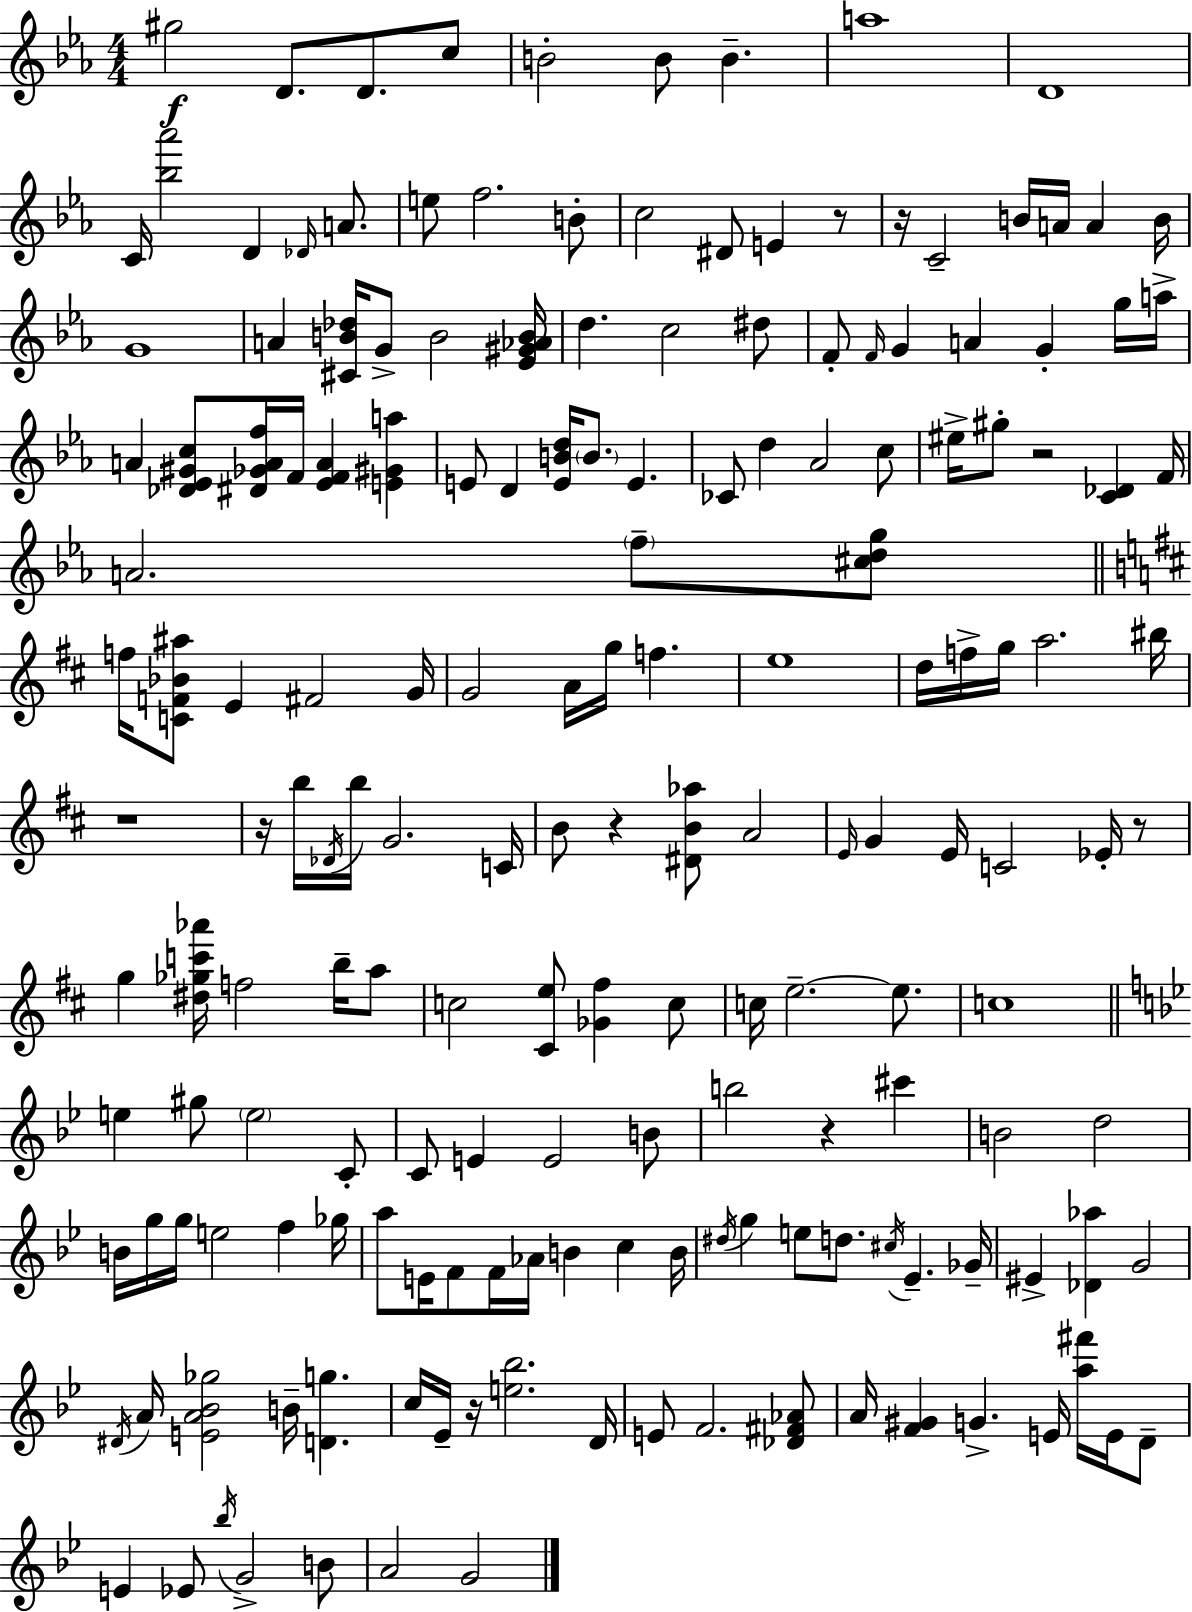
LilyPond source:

{
  \clef treble
  \numericTimeSignature
  \time 4/4
  \key c \minor
  gis''2\f d'8. d'8. c''8 | b'2-. b'8 b'4.-- | a''1 | d'1 | \break c'16 <bes'' aes'''>2 d'4 \grace { des'16 } a'8. | e''8 f''2. b'8-. | c''2 dis'8 e'4 r8 | r16 c'2-- b'16 a'16 a'4 b'16 | \break g'1 | a'4 <cis' b' des''>16 g'8-> b'2 <ees' gis' aes' b'>16 | d''4. c''2 dis''8 | f'8-. \grace { f'16 } g'4 a'4 g'4-. g''16 a''16-> | \break a'4 <des' ees' gis' c''>8 <dis' ges' a' f''>16 f'16 <ees' f' a'>4 <e' gis' a''>4 | e'8 d'4 <e' b' d''>16 \parenthesize b'8. e'4. | ces'8 d''4 aes'2 c''8 | eis''16-> gis''8-. r2 <c' des'>4 f'16 | \break a'2. \parenthesize f''8-- <cis'' d'' g''>8 | \bar "||" \break \key b \minor f''16 <c' f' bes' ais''>8 e'4 fis'2 g'16 | g'2 a'16 g''16 f''4. | e''1 | d''16 f''16-> g''16 a''2. bis''16 | \break r1 | r16 b''16 \acciaccatura { des'16 } b''16 g'2. c'16 | b'8 r4 <dis' b' aes''>8 a'2 | \grace { e'16 } g'4 e'16 c'2 ees'16-. r8 | \break g''4 <dis'' ges'' c''' aes'''>16 f''2 b''16-- a''8 | c''2 <cis' e''>8 <ges' fis''>4 c''8 | c''16 e''2.--~ e''8. | c''1 | \break \bar "||" \break \key bes \major e''4 gis''8 \parenthesize e''2 c'8-. | c'8 e'4 e'2 b'8 | b''2 r4 cis'''4 | b'2 d''2 | \break b'16 g''16 g''16 e''2 f''4 ges''16 | a''8 e'16 f'8 f'16 aes'16 b'4 c''4 b'16 | \acciaccatura { dis''16 } g''4 e''8 d''8. \acciaccatura { cis''16 } ees'4.-- ges'16-- | eis'4-> <des' aes''>4 g'2 | \break \acciaccatura { dis'16 } a'16 <e' a' bes' ges''>2 b'16-- <d' g''>4. | c''16 ees'16-- r16 <e'' bes''>2. d'16 | e'8 f'2. <des' fis' aes'>8 | a'16 <f' gis'>4 g'4.-> e'16 <a'' fis'''>16 e'16 d'8-- | \break e'4 ees'8 \acciaccatura { bes''16 } g'2-> b'8 | a'2 g'2 | \bar "|."
}